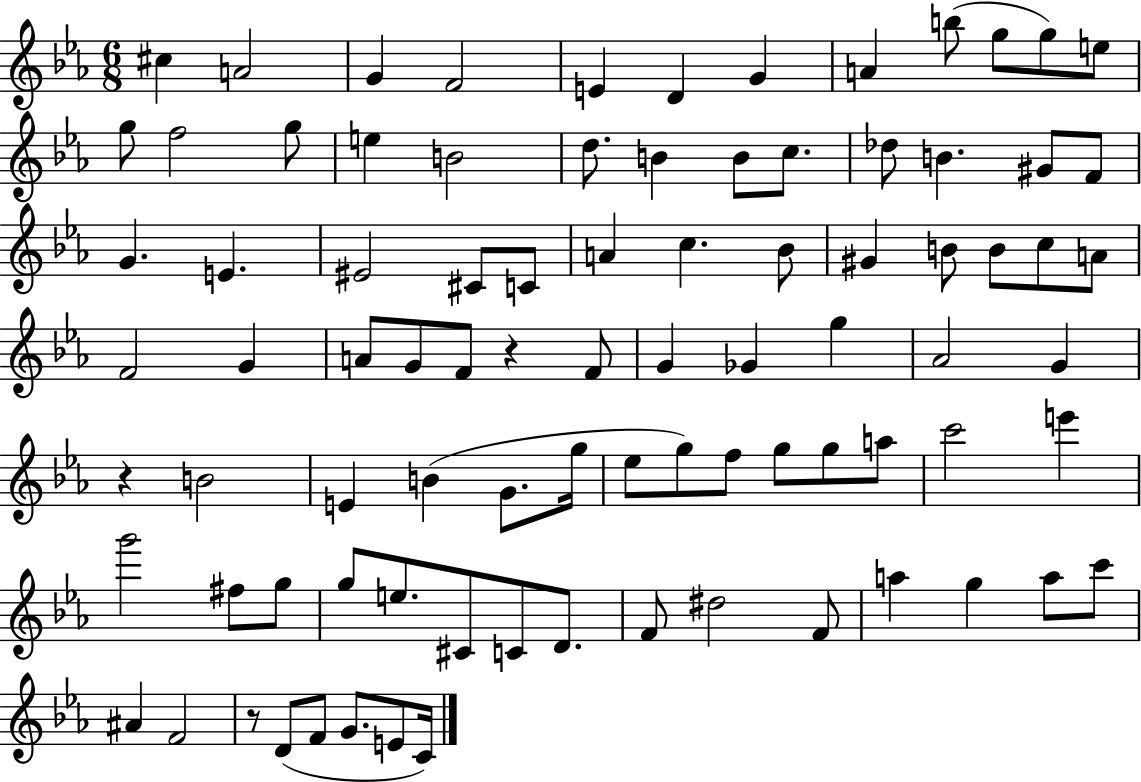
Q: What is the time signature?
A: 6/8